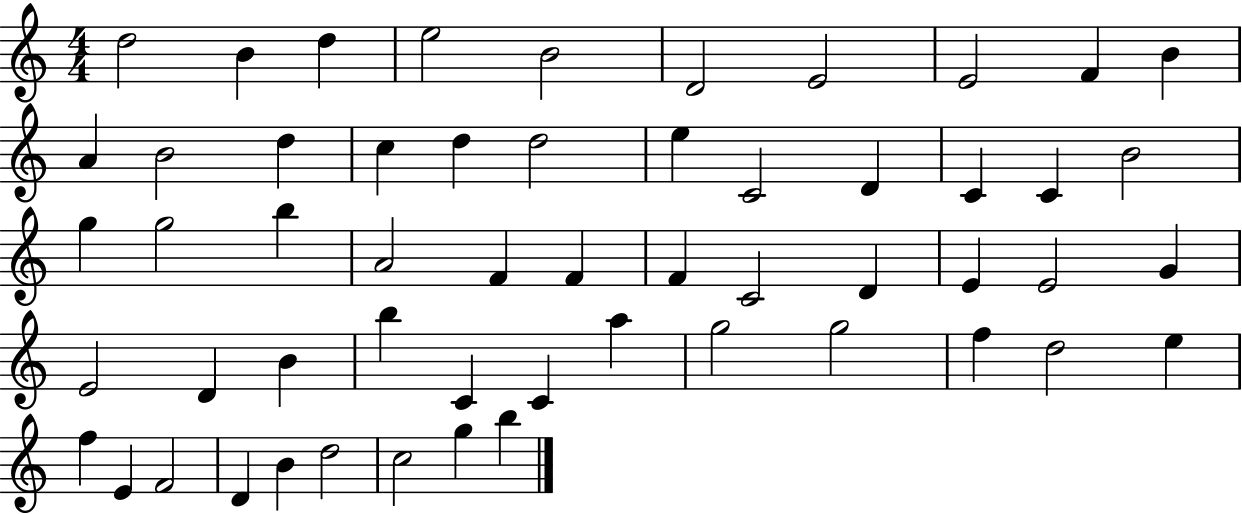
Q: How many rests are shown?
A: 0